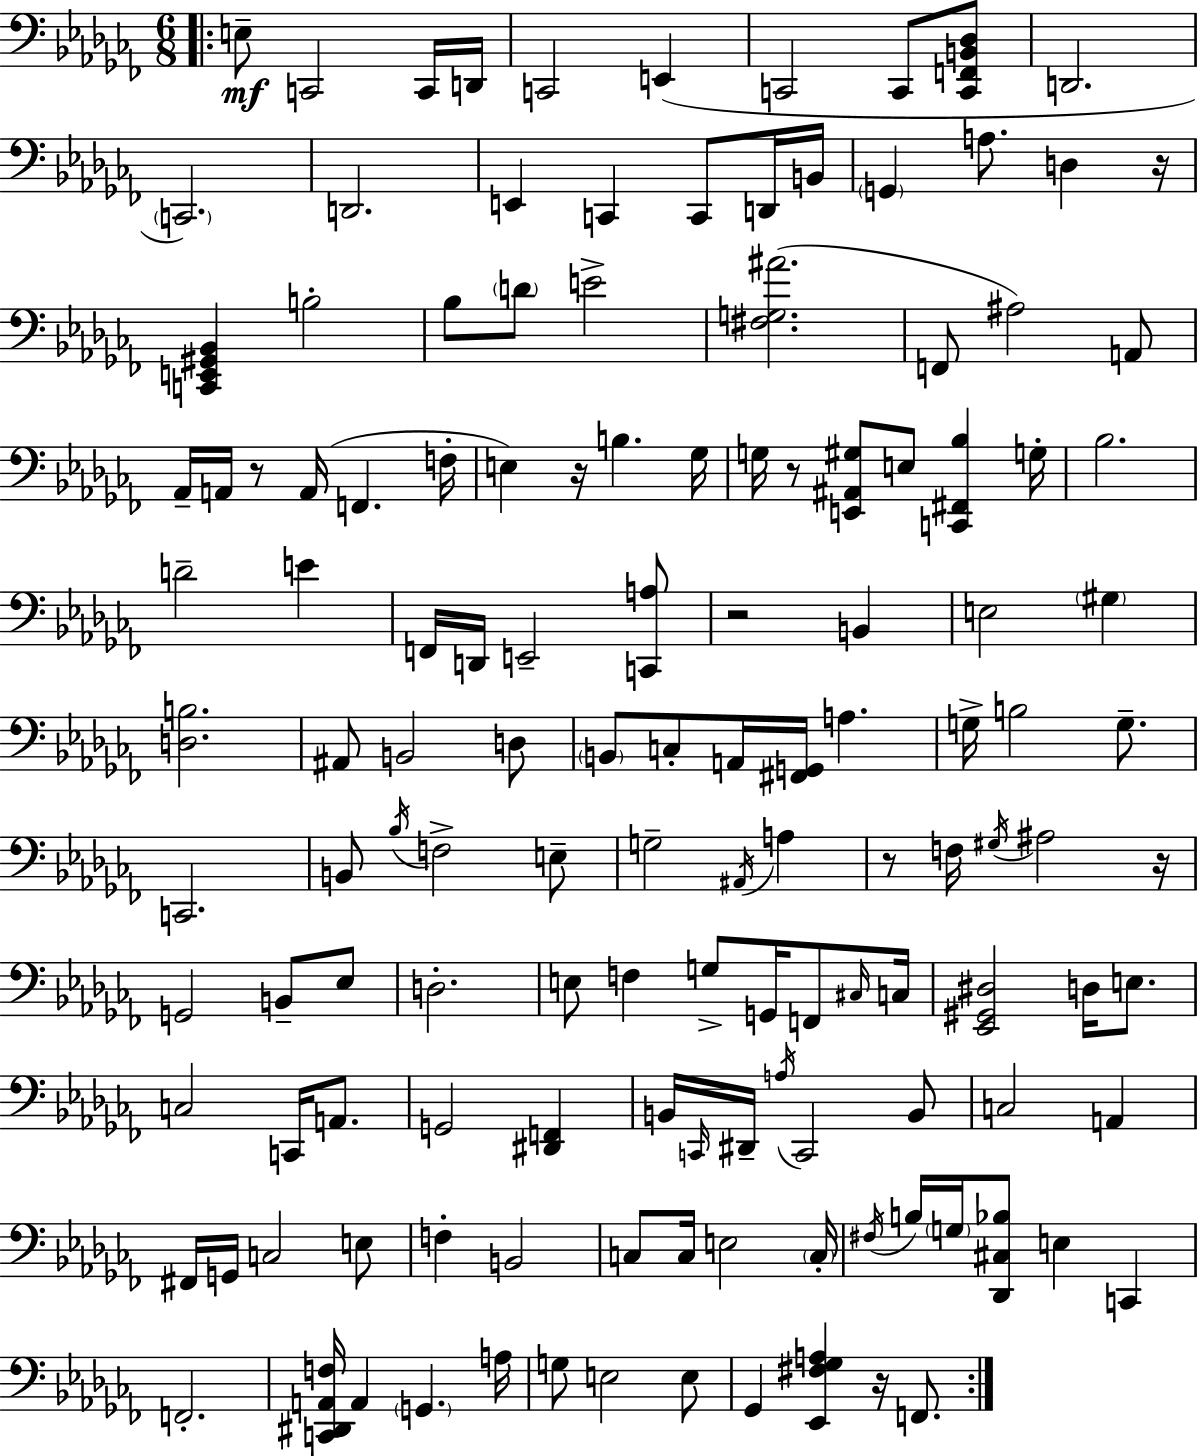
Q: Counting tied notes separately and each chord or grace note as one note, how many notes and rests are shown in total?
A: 137